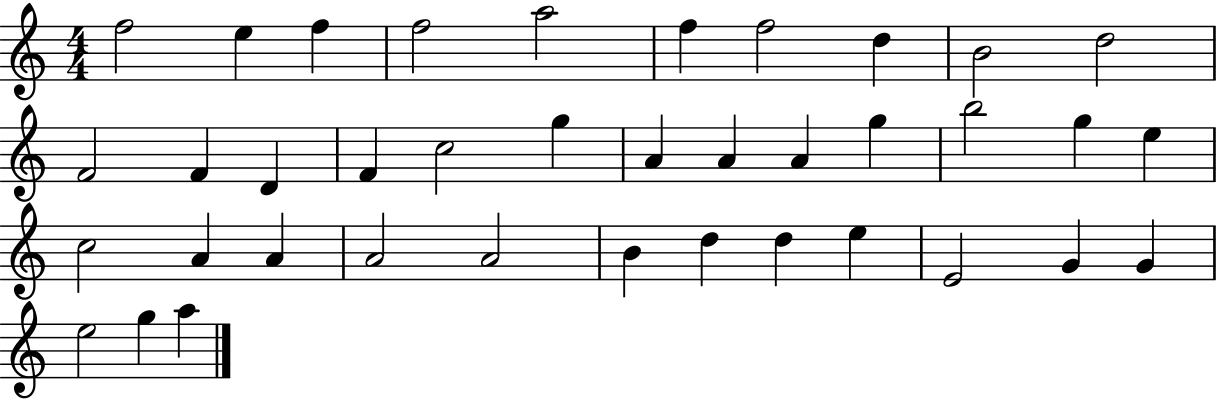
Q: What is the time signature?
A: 4/4